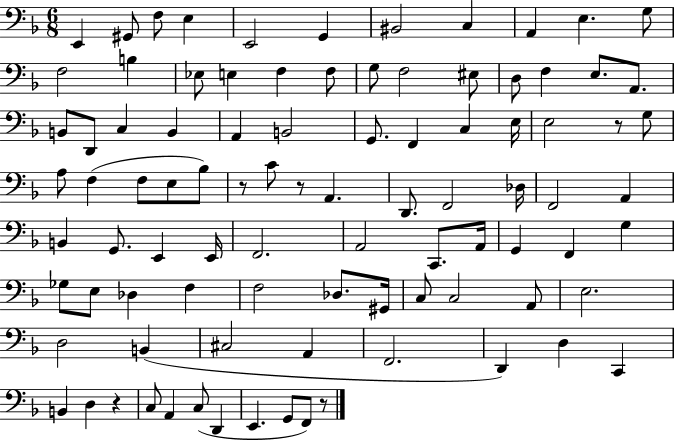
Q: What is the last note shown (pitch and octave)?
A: F2